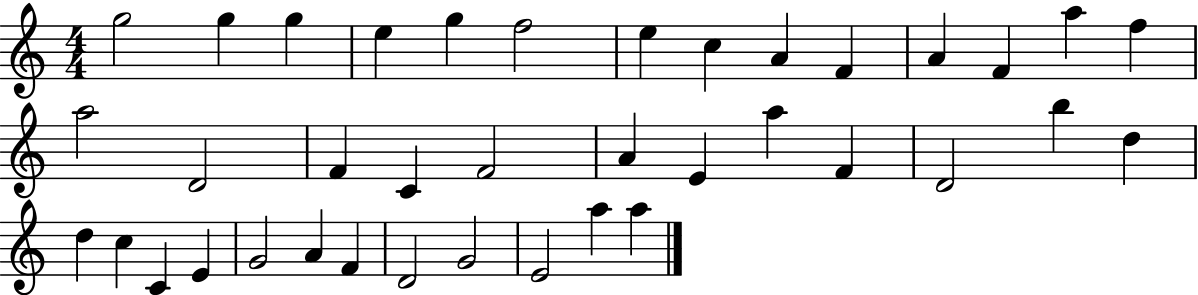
G5/h G5/q G5/q E5/q G5/q F5/h E5/q C5/q A4/q F4/q A4/q F4/q A5/q F5/q A5/h D4/h F4/q C4/q F4/h A4/q E4/q A5/q F4/q D4/h B5/q D5/q D5/q C5/q C4/q E4/q G4/h A4/q F4/q D4/h G4/h E4/h A5/q A5/q